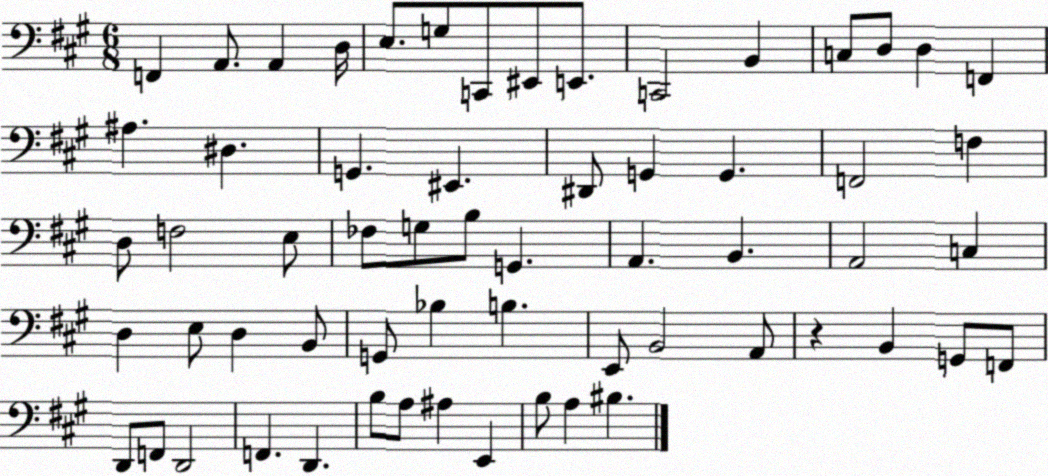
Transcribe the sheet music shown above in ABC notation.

X:1
T:
M:6/8
L:1/8
K:A clef=bass
=F,,2 A,,3/2 A,,2 D,/2 | E,3/2 =G, =C,, ^E,, =E,,3/2 | =C,,4 B,,2 | =C, D, D,2 =F,,2 |
^A,3 ^D,3 | =G,,3 ^E,,3 | ^D,, =G,,2 =G,,3 | =F,,4 =F,2 |
D, =F,4 E, | _F, =G, B, =G,,3 | A,,3 B,,3 | A,,4 =C,2 |
D,2 E, D,2 B,, | =G,, _B,2 =B,3 | E,, B,,4 A,, | z2 B,,2 =G,, =F,, |
D,, =F,, D,,4 | =F,,3 D,,3 | B, A, ^A,2 E,,2 | B, A,2 ^B,3 |]